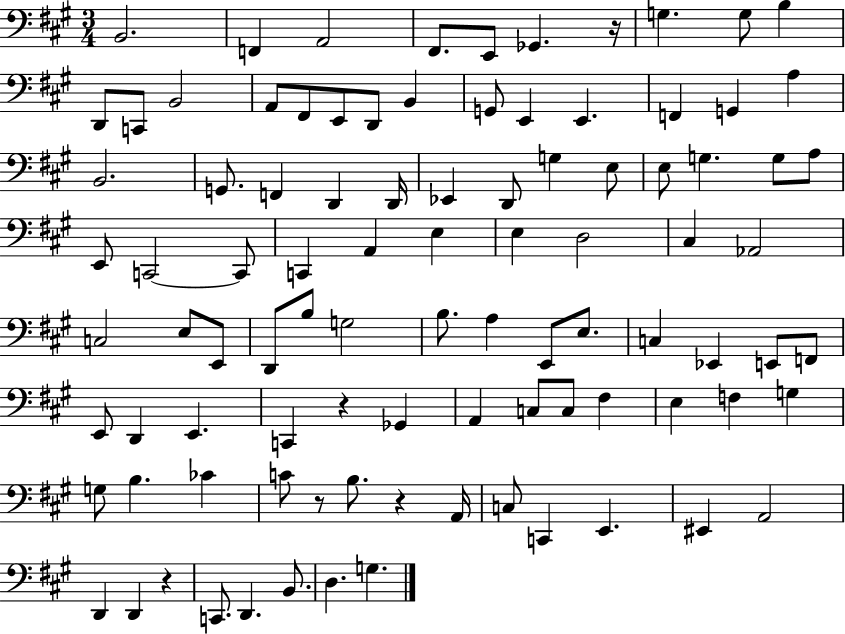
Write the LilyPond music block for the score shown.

{
  \clef bass
  \numericTimeSignature
  \time 3/4
  \key a \major
  b,2. | f,4 a,2 | fis,8. e,8 ges,4. r16 | g4. g8 b4 | \break d,8 c,8 b,2 | a,8 fis,8 e,8 d,8 b,4 | g,8 e,4 e,4. | f,4 g,4 a4 | \break b,2. | g,8. f,4 d,4 d,16 | ees,4 d,8 g4 e8 | e8 g4. g8 a8 | \break e,8 c,2~ c,8 | c,4 a,4 e4 | e4 d2 | cis4 aes,2 | \break c2 e8 e,8 | d,8 b8 g2 | b8. a4 e,8 e8. | c4 ees,4 e,8 f,8 | \break e,8 d,4 e,4. | c,4 r4 ges,4 | a,4 c8 c8 fis4 | e4 f4 g4 | \break g8 b4. ces'4 | c'8 r8 b8. r4 a,16 | c8 c,4 e,4. | eis,4 a,2 | \break d,4 d,4 r4 | c,8. d,4. b,8. | d4. g4. | \bar "|."
}